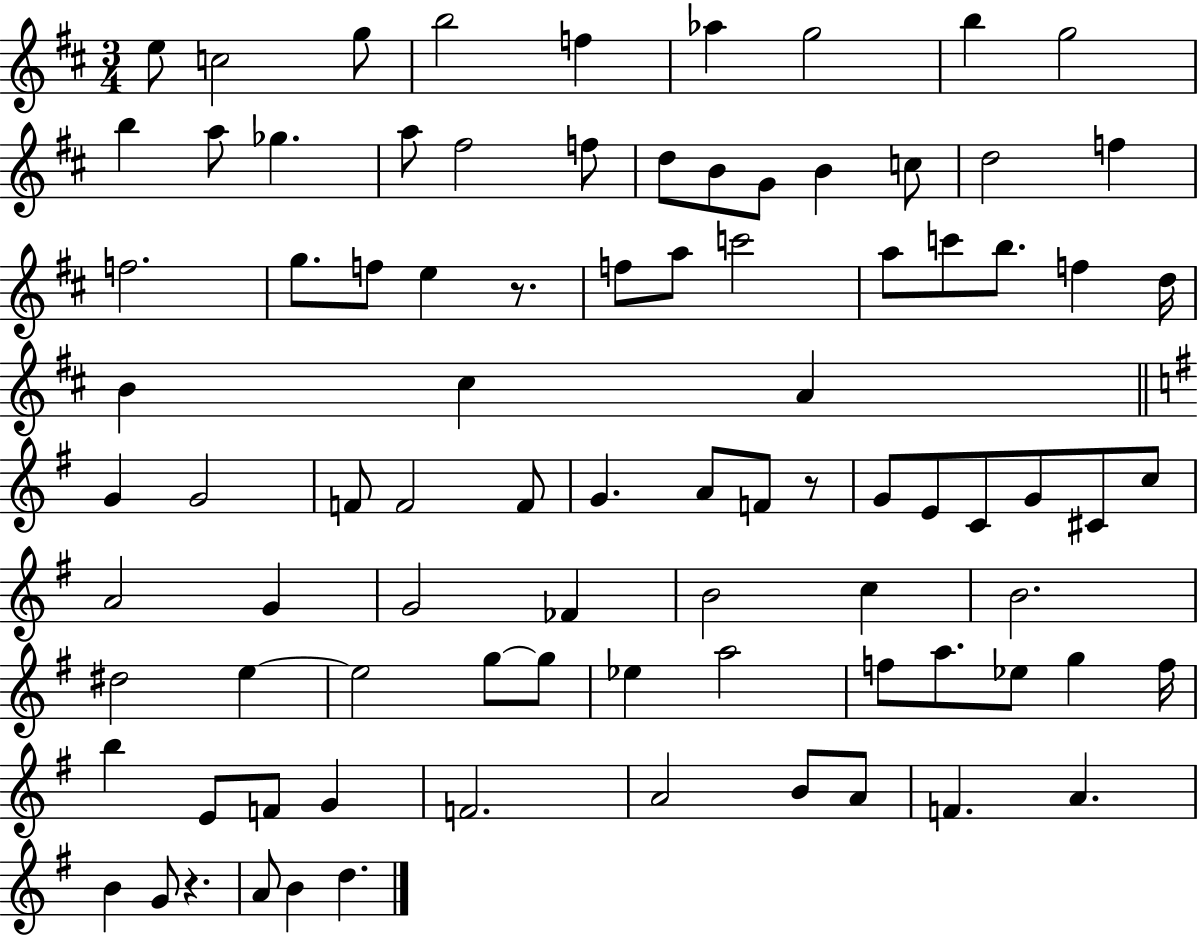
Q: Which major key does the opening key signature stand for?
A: D major